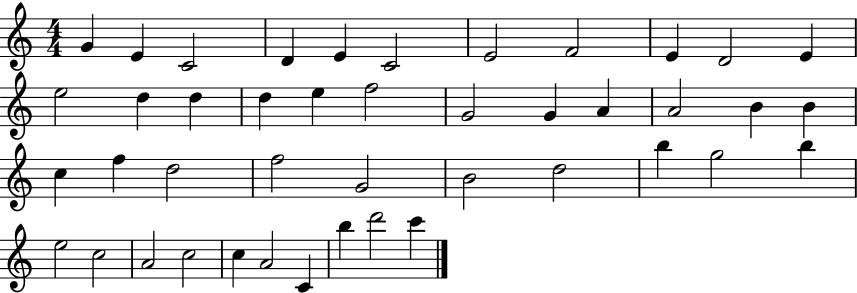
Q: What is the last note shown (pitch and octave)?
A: C6